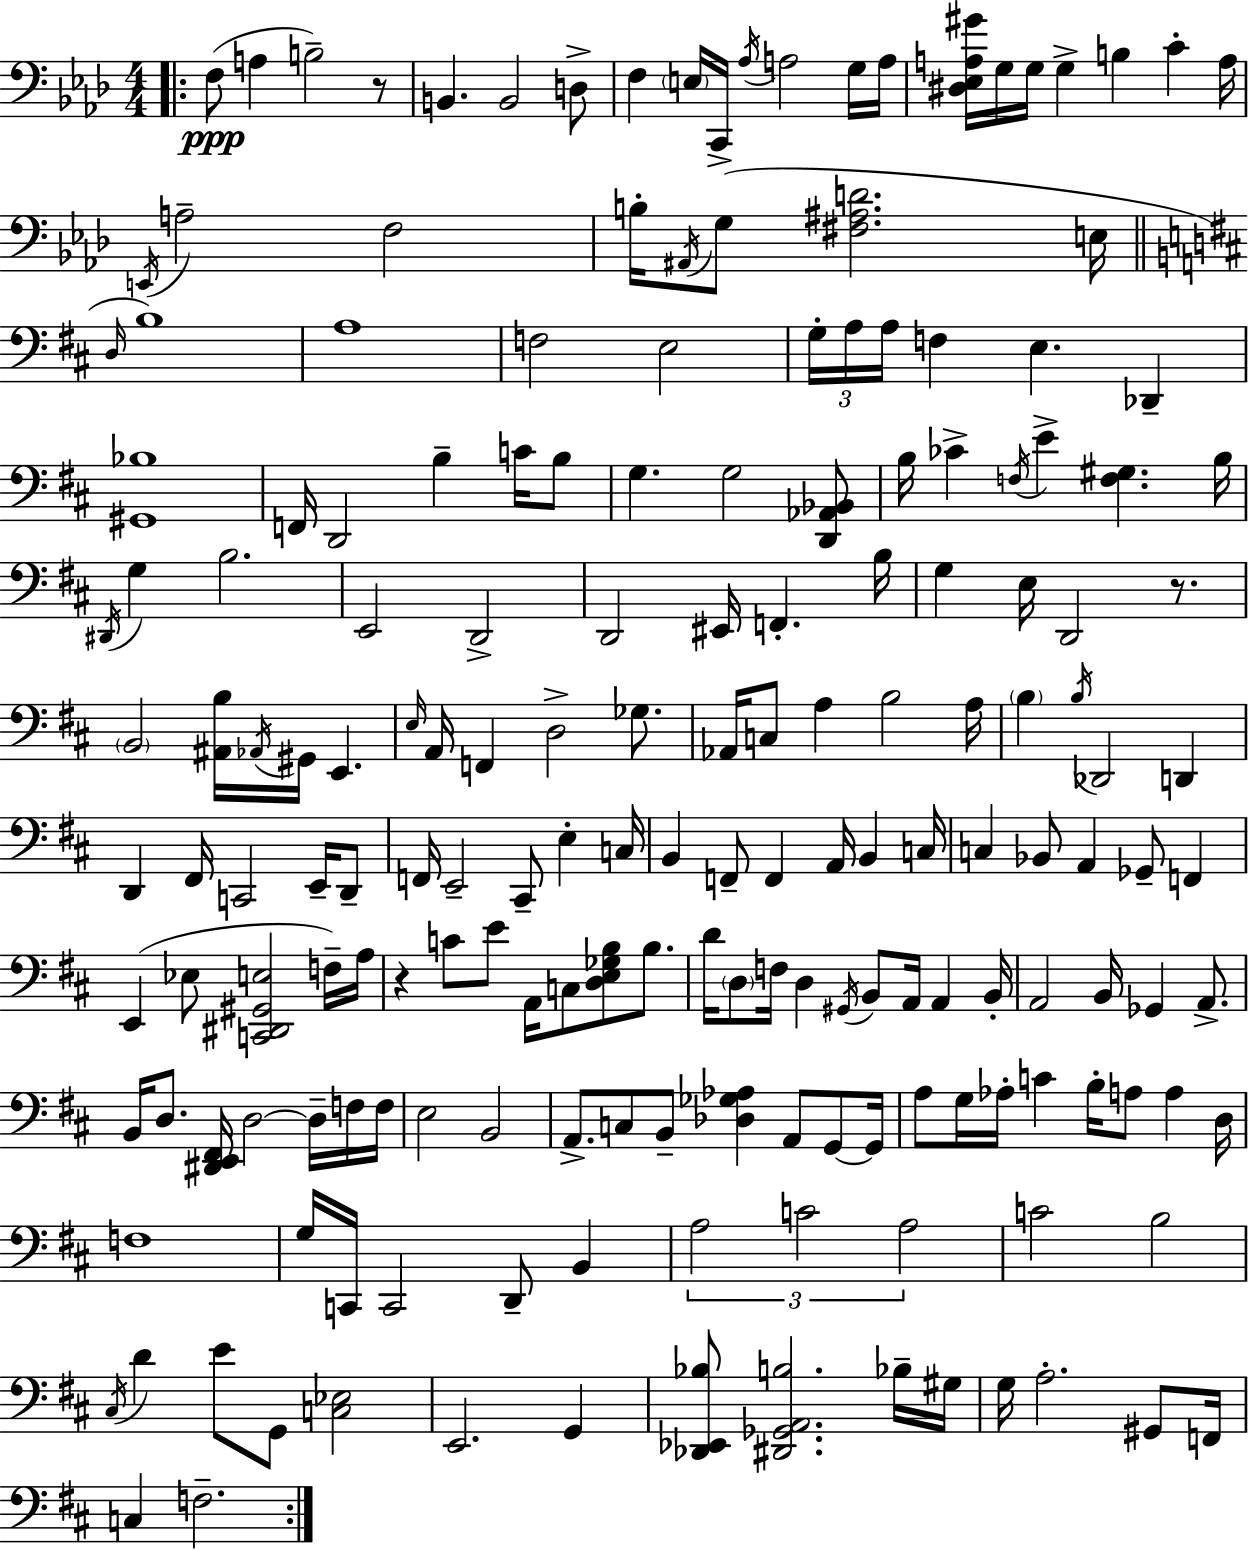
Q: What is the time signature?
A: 4/4